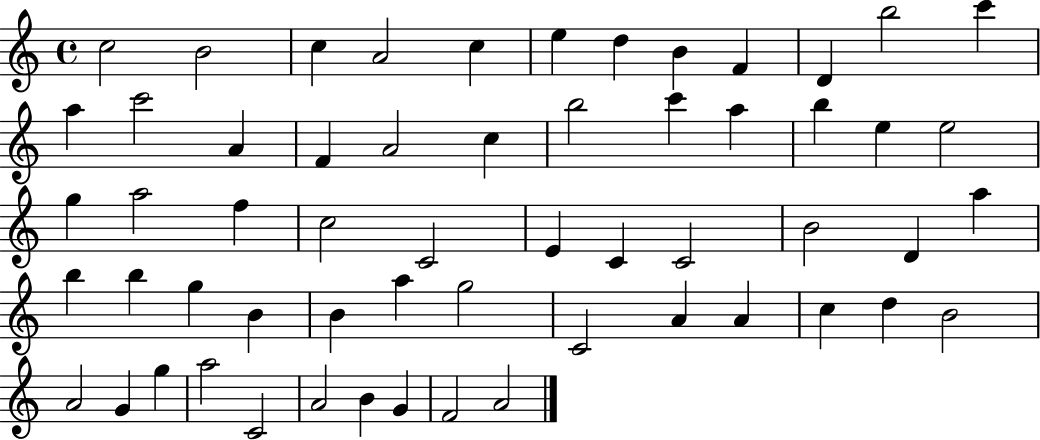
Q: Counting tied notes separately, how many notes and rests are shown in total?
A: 58